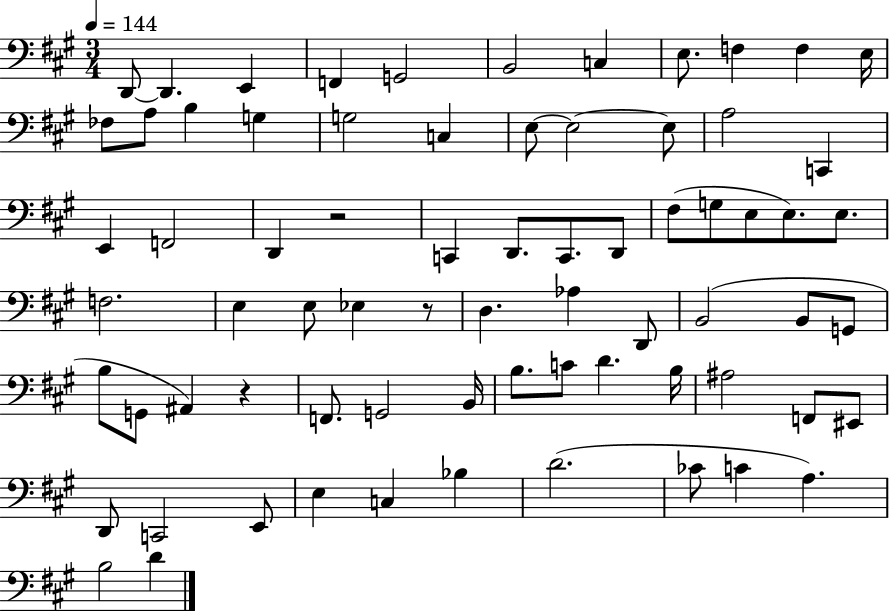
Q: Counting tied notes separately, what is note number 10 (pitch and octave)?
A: F3